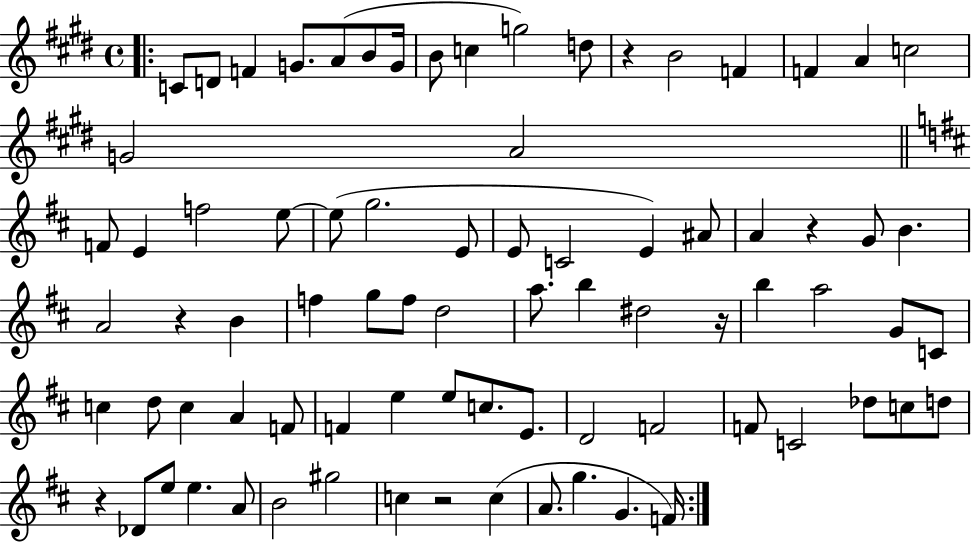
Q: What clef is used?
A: treble